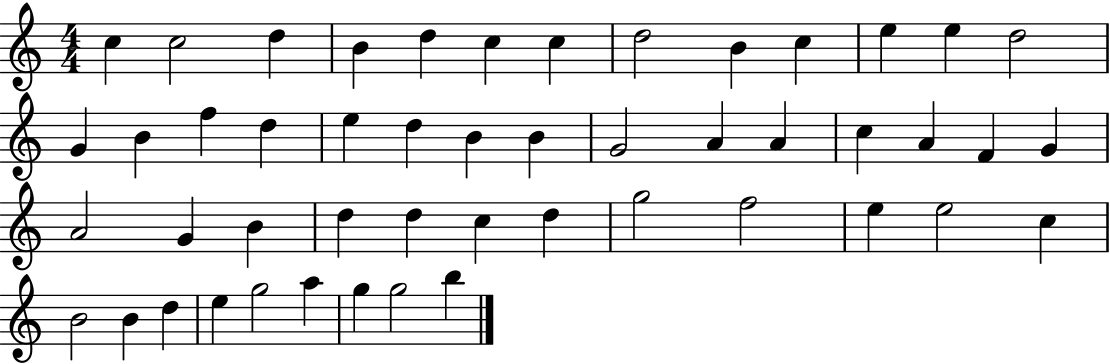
C5/q C5/h D5/q B4/q D5/q C5/q C5/q D5/h B4/q C5/q E5/q E5/q D5/h G4/q B4/q F5/q D5/q E5/q D5/q B4/q B4/q G4/h A4/q A4/q C5/q A4/q F4/q G4/q A4/h G4/q B4/q D5/q D5/q C5/q D5/q G5/h F5/h E5/q E5/h C5/q B4/h B4/q D5/q E5/q G5/h A5/q G5/q G5/h B5/q